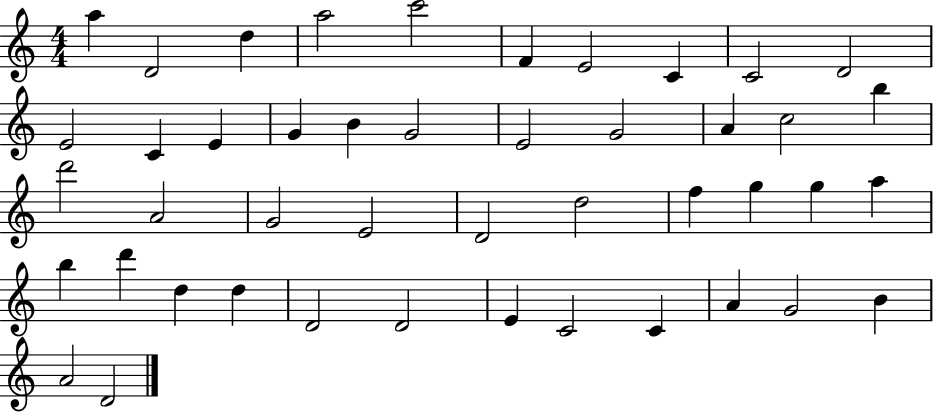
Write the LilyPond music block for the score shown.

{
  \clef treble
  \numericTimeSignature
  \time 4/4
  \key c \major
  a''4 d'2 d''4 | a''2 c'''2 | f'4 e'2 c'4 | c'2 d'2 | \break e'2 c'4 e'4 | g'4 b'4 g'2 | e'2 g'2 | a'4 c''2 b''4 | \break d'''2 a'2 | g'2 e'2 | d'2 d''2 | f''4 g''4 g''4 a''4 | \break b''4 d'''4 d''4 d''4 | d'2 d'2 | e'4 c'2 c'4 | a'4 g'2 b'4 | \break a'2 d'2 | \bar "|."
}